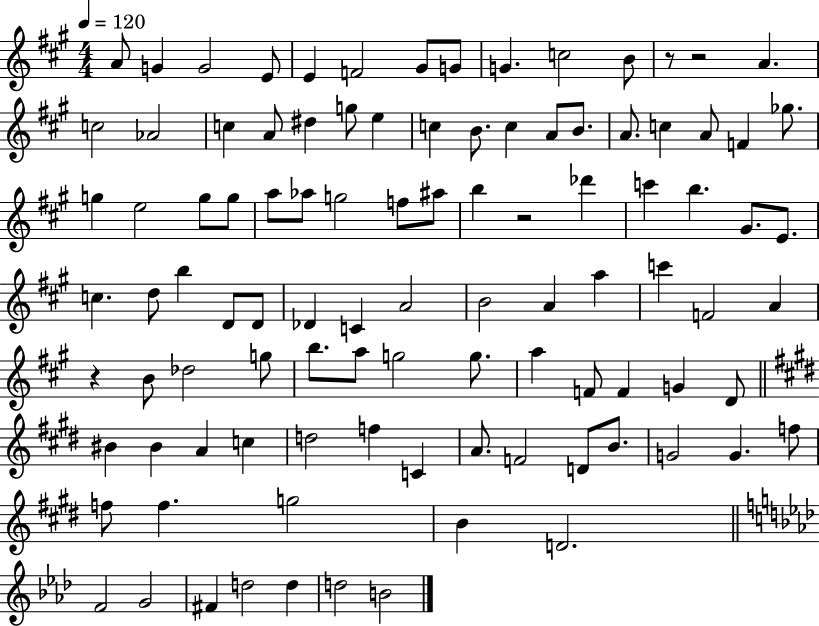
X:1
T:
M:4/4
L:1/8
Q:1/4=120
K:A
A =G2 =G4 E | E2 =F4 G =G | =G3 =c4 B | z z4 A3 |
=c4 _A4 | =c2 A ^d2 =g e2 | =c2 B3/2 =c2 A B3/2 | A3/2 =c2 A =F2 _g3/2 |
=g2 e4 =g =g | a _a =g4 =f ^a | b2 z4 _d'2 | =c'2 b3 G3/2 E3/2 |
=c3 d b2 D D | _D2 =C2 A4 | B4 A2 a2 | =c'2 =F4 A2 |
z2 B _d4 =g | b3/2 a =g4 =g3/2 | a2 =F =F2 =G2 D ||
K:E
^B2 ^B2 A2 =c2 | =d4 =f2 =C2 | A3/2 =F4 =D B3/2 | =G4 =G3 =f |
=f =f3 =g4 | B2 =D6 ||
K:Ab
F4 G4 | ^F2 =d4 =d2 | =d4 =B4 |]